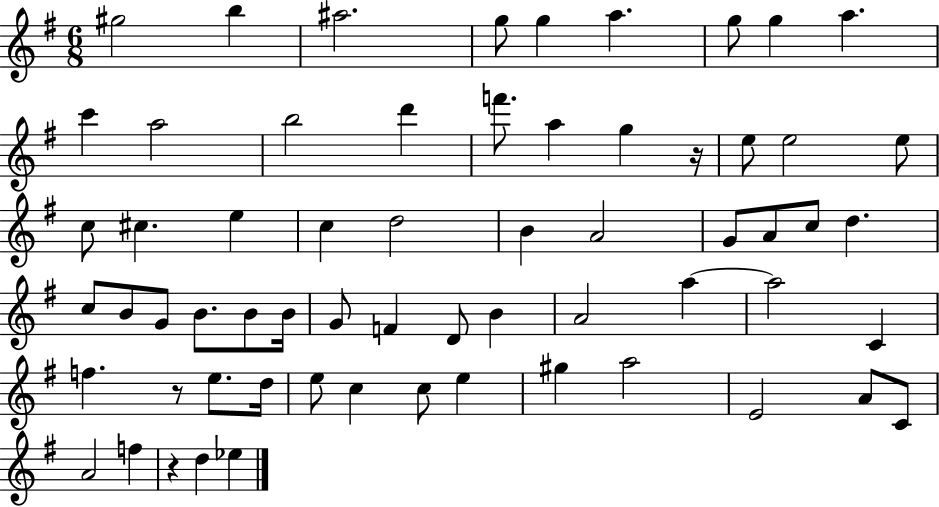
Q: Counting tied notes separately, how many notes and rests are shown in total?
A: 63